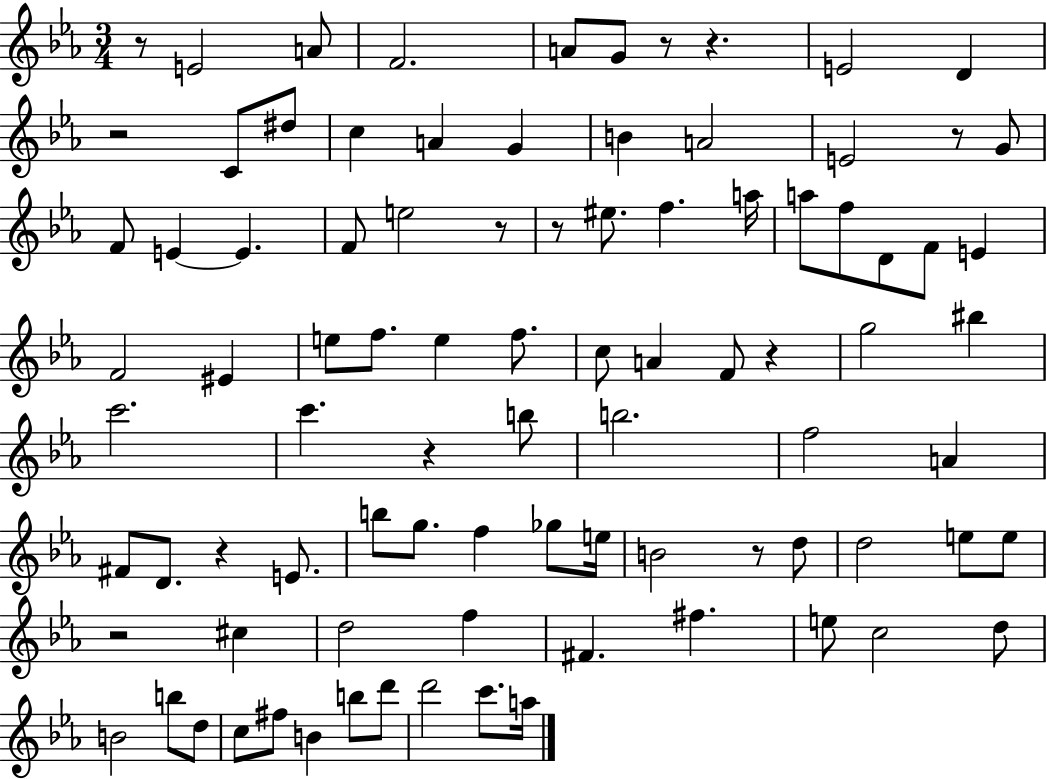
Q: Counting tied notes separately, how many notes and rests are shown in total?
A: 90